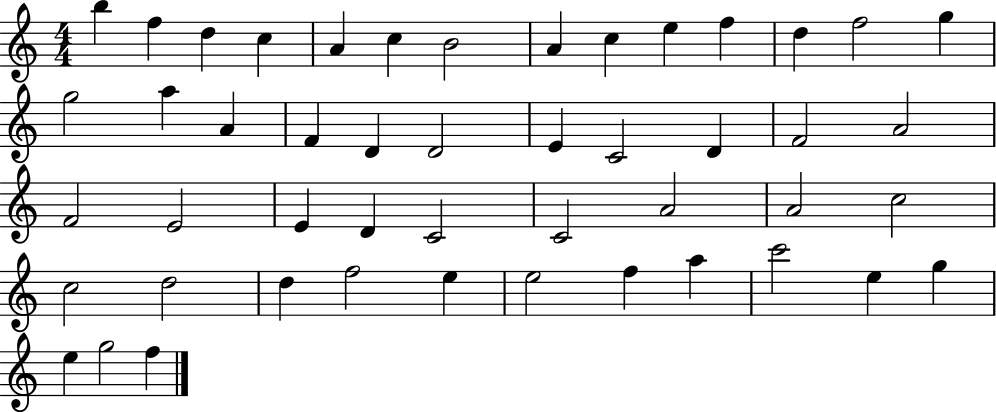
X:1
T:
M:4/4
L:1/8
K:C
b2 f2 d2 c2 | A2 c2 B4 | A2 c2 e2 f2 | d2 f4 g2 |
g4 a2 A2 | F2 D2 D4 | E2 C4 D2 | F4 A4 |
F4 E4 | E2 D2 C4 | C4 A4 | A4 c4 |
c4 d4 | d2 f4 e2 | e4 f2 a2 | c'4 e2 g2 |
e2 g4 f2 |]